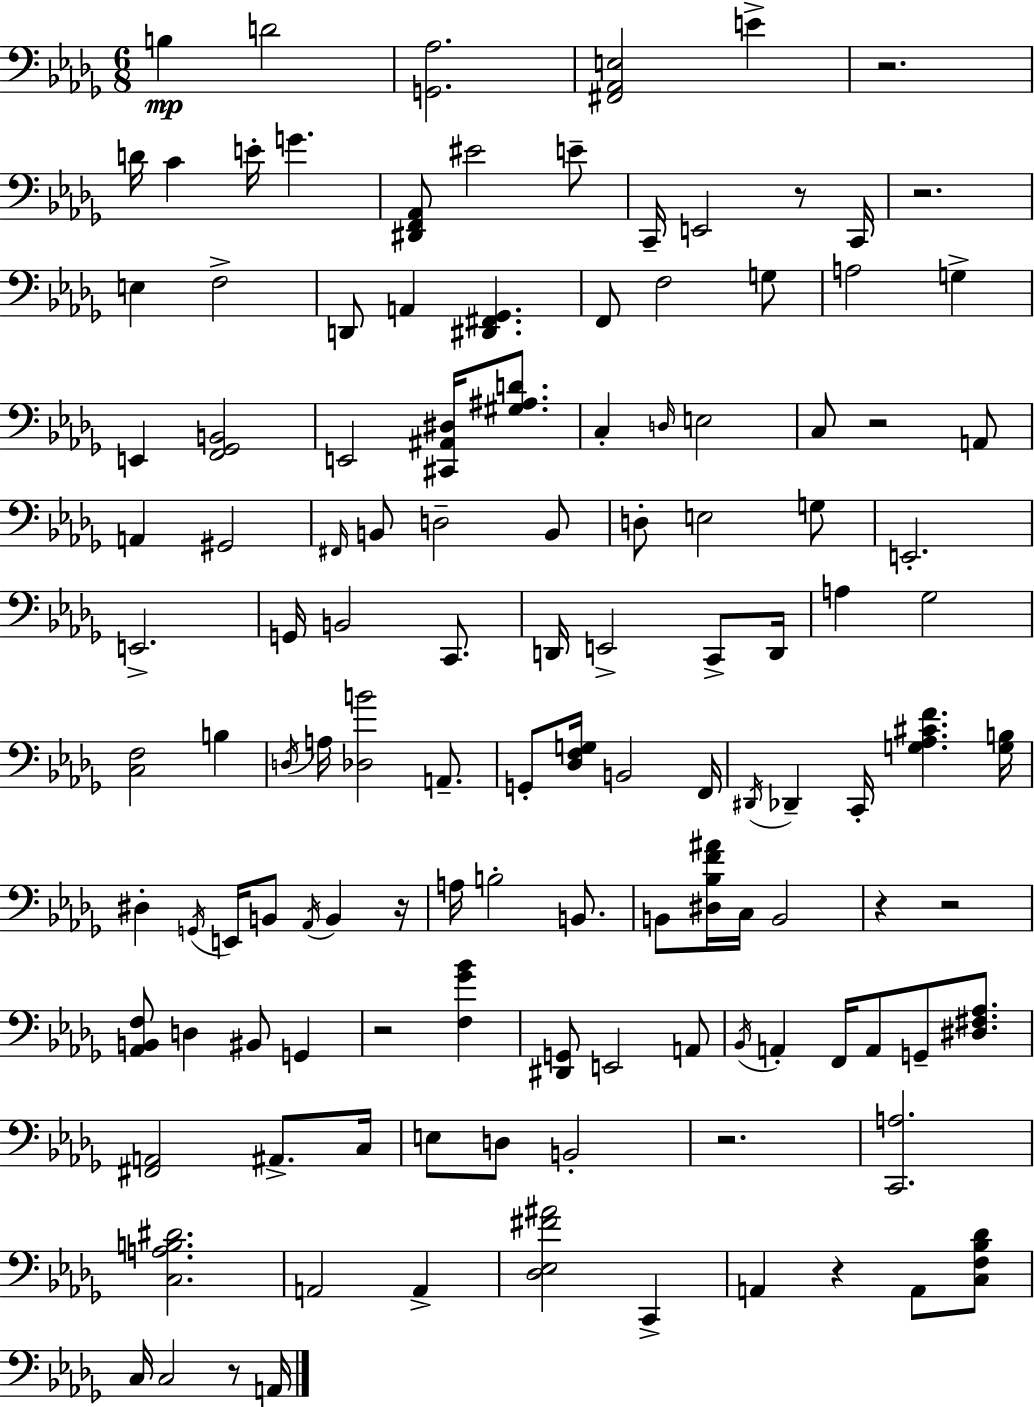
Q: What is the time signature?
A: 6/8